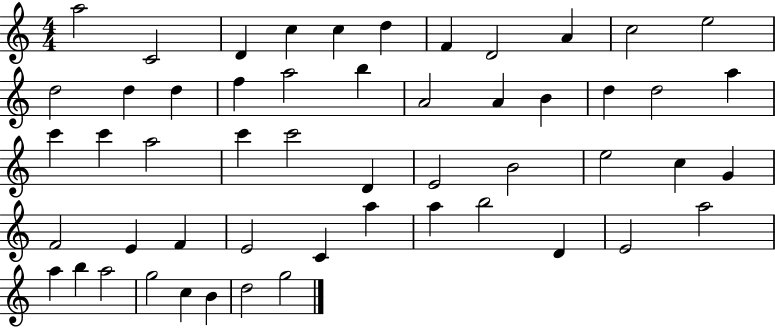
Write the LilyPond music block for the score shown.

{
  \clef treble
  \numericTimeSignature
  \time 4/4
  \key c \major
  a''2 c'2 | d'4 c''4 c''4 d''4 | f'4 d'2 a'4 | c''2 e''2 | \break d''2 d''4 d''4 | f''4 a''2 b''4 | a'2 a'4 b'4 | d''4 d''2 a''4 | \break c'''4 c'''4 a''2 | c'''4 c'''2 d'4 | e'2 b'2 | e''2 c''4 g'4 | \break f'2 e'4 f'4 | e'2 c'4 a''4 | a''4 b''2 d'4 | e'2 a''2 | \break a''4 b''4 a''2 | g''2 c''4 b'4 | d''2 g''2 | \bar "|."
}